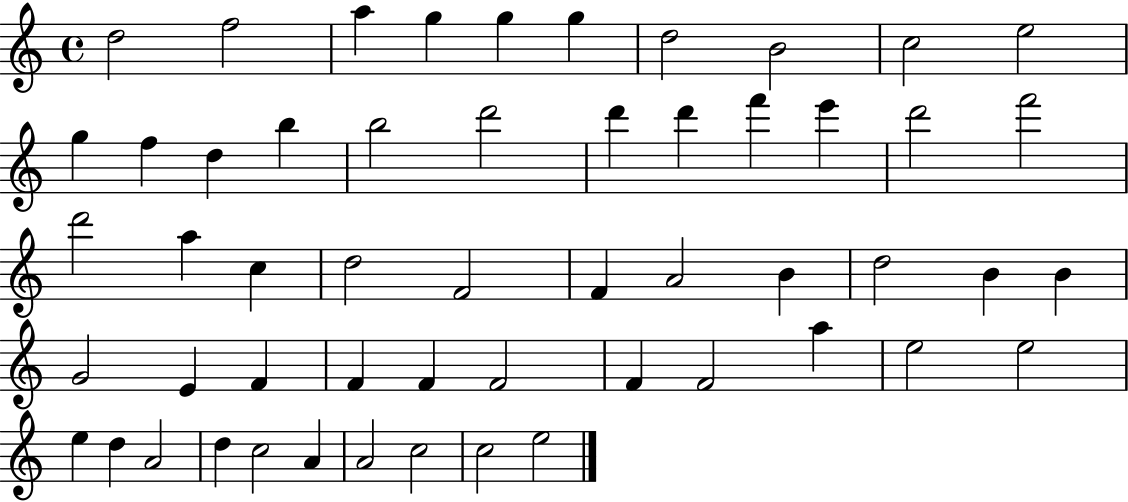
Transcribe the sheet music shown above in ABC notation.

X:1
T:
M:C
L:1/8
K:C
d4 f4 | a2 g2 g2 g2 | d4 B4 | c4 e4 |
g2 f2 d2 b2 | b4 d'4 | d'2 d'2 f'2 e'2 | d'4 f'4 |
d'4 a2 c2 | d4 F4 | F2 A4 B2 | d4 B2 B2 |
G4 E2 F2 | F2 F2 F4 | F2 F4 a2 | e4 e4 |
e2 d2 A4 | d2 c4 A2 | A4 c4 | c4 e4 |]